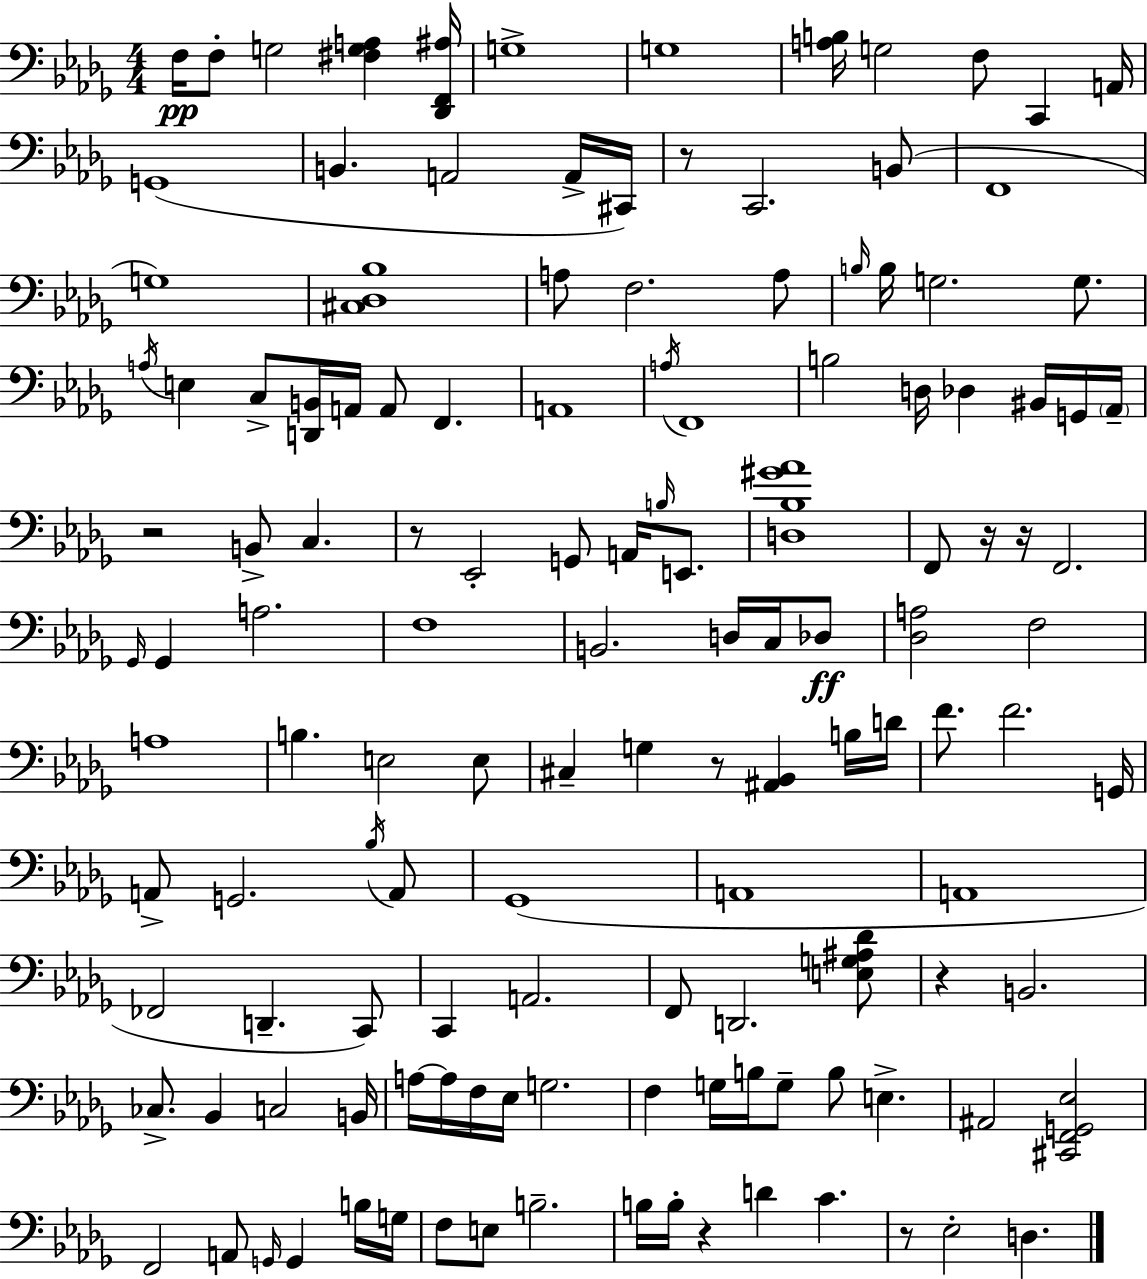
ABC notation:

X:1
T:
M:4/4
L:1/8
K:Bbm clef=bass
!pp!F,/2 .F, =G,4 [^F,=G,=A,]2 [D,,=F,,^A,]/2 | !accent!=G,8 | =G,8 | [=A,=B,]/2 =G,4 F, C,,2 =A,,/2 |
(=G,,8 | =B,,3 =A,,4 !accent!=A,,/2 ^C,,/2) | z C,,6 (=B,, | F,,8 |
=G,8) | [^C,D,B,]8 | =A, F,6 =A, | {=B,/2} =B,/2 =G,6 =G,3/2 |
{/=A,/2} =E,2 !accent!C, [=D,,=B,,]/2 =A,,/2 =A,, F,,3 | =A,,8 | {/=A,/2} F,,8 | =B,4 =D,/2 _D,2 ^B,,/2 =G,,/2 !tenuto!A,,/2 |
z4 !accent!=B,, C,3 | z .E,,4 =G,, =A,,/2 {=B,/2} =E,,3/2 | [=D,B,^GA]8 | F,, z/2 z/2 F,,6 |
{G,,/2} G,,2 =A,6 | F,8 | =B,,6 =D,/2 C,/2 !ff!_D, | [D,=A,]4 F,4 |
=A,8 | =B,3 =E,4 =E, | !tenuto!^C,2 =G,2 z [^A,,B,,]2 =B,/2 =D/2 | F3/2 F6 =G,,/2 |
!accent!=A,, =G,,6 {/B,/2} =A,, | (G,,8 | =A,,8 | =A,,8 |
_F,,4 !tenuto!=D,,3 C,,) | C,,2 =A,,6 | F,, =D,,6 [=E,=G,^A,_D] | z2 =B,,6 |
!accent!_C,3/2 B,,2 =C,4 =B,,/2 | =A,/2- =A,/2 F,/2 E,/2 =G,6 | F,2 =G,/2 =B,/2 !tenuto!=G, =B, !accent!=E,3 | ^A,,4 [^C,,F,,=G,,E,]4 |
F,,4 =A,, {=G,,/2} =G,,2 =B,/2 =G,/2 | F, =E, !tenuto!=B,6 | =B,/2 .=B,/2 z2 =D2 C3 | z .E,4 =D,3 |]